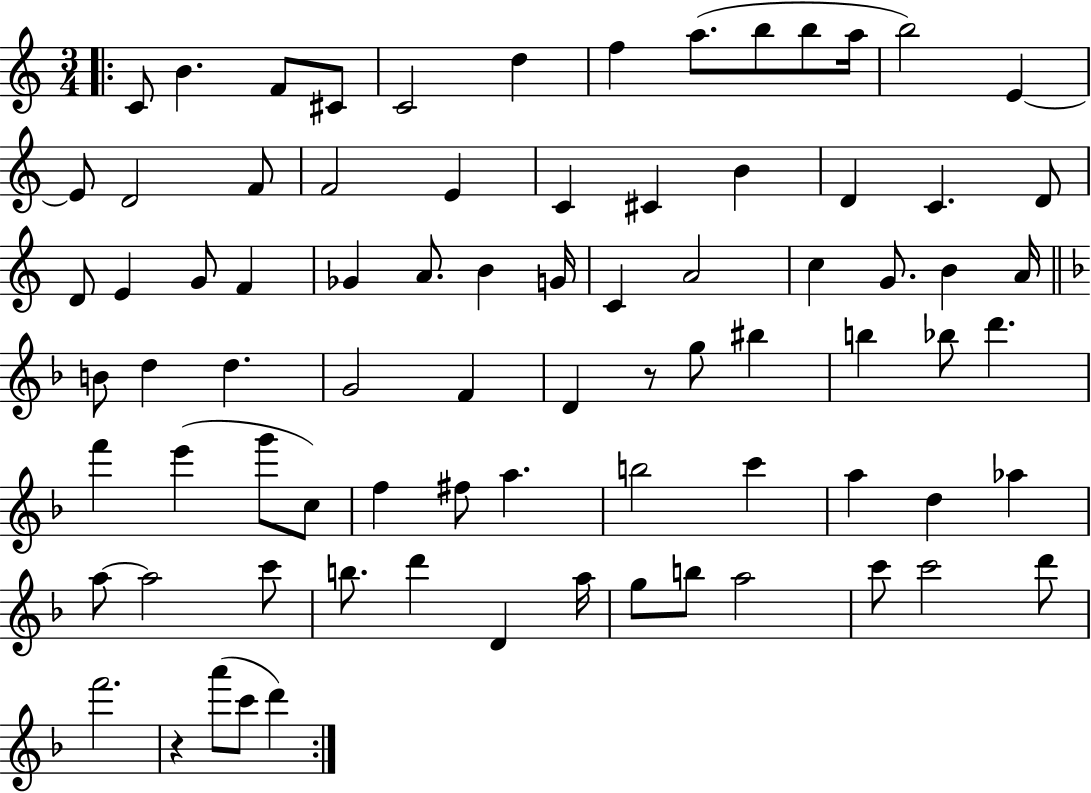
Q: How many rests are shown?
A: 2